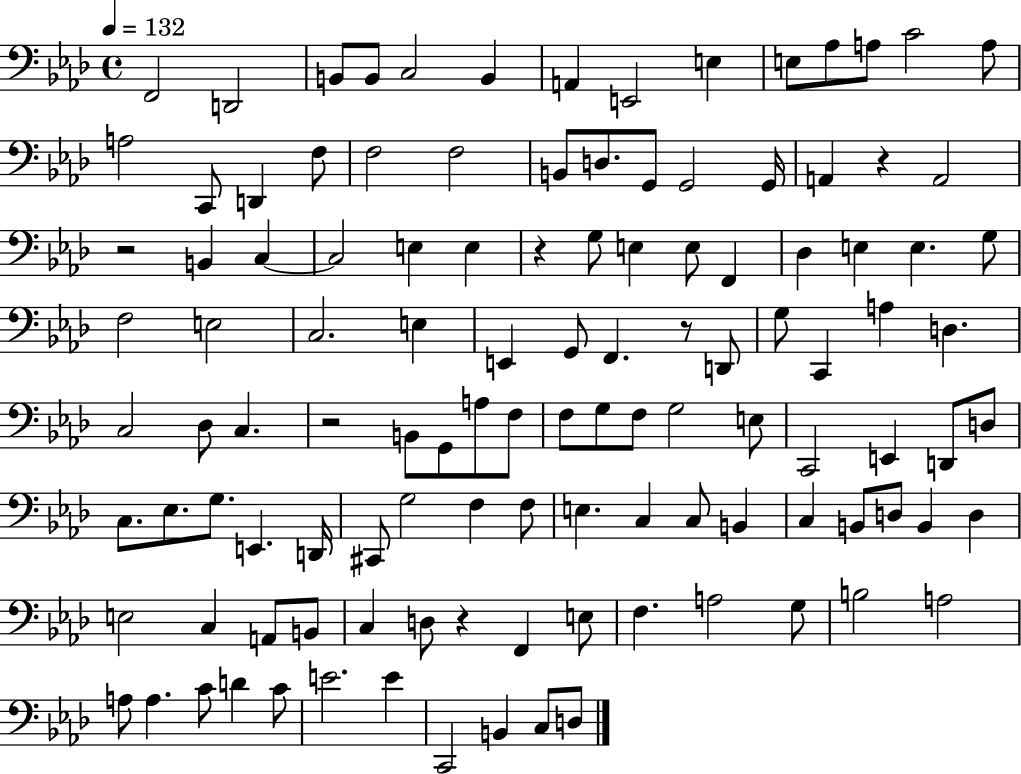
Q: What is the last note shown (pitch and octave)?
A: D3